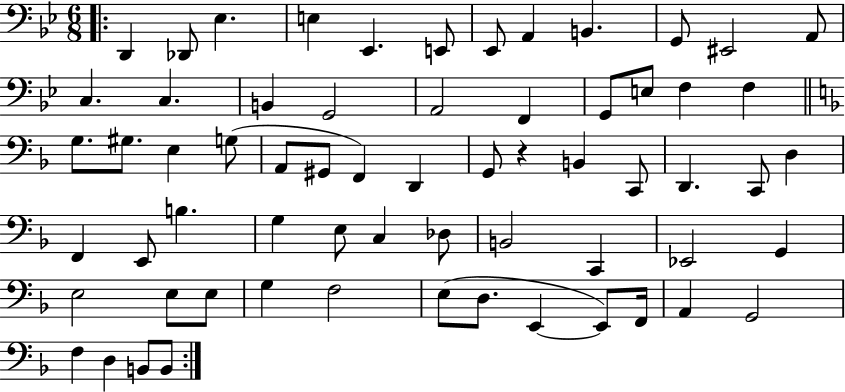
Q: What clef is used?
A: bass